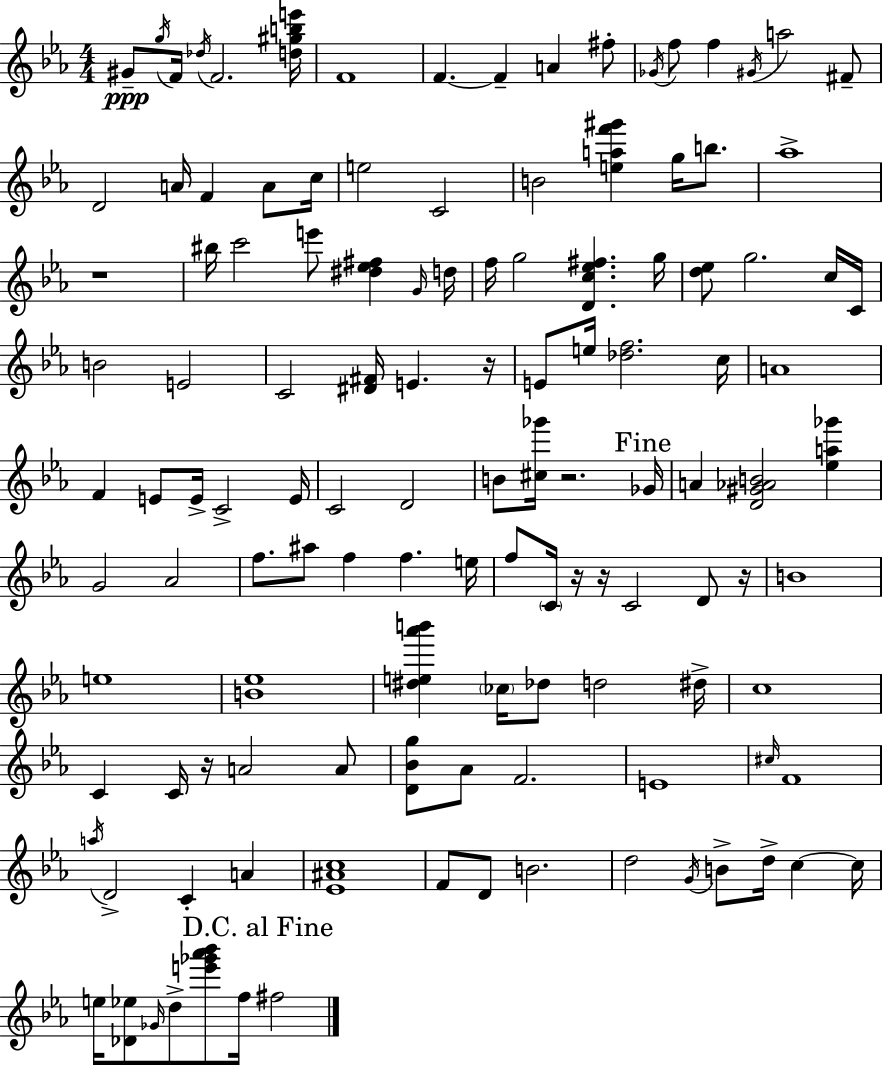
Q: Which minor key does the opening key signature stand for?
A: C minor